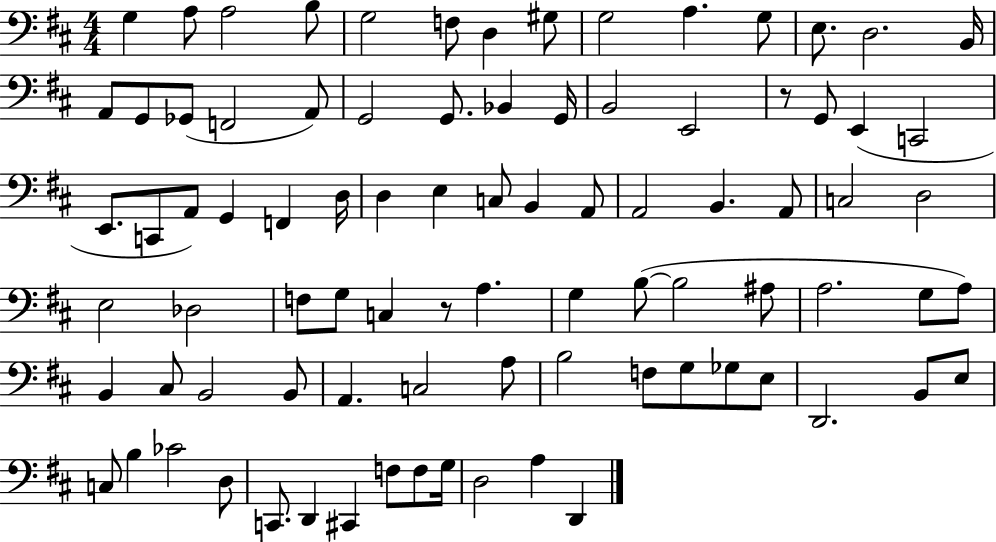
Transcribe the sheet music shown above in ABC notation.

X:1
T:
M:4/4
L:1/8
K:D clef=bass
G,2 A, A,4 B, | G,4 =F, D,2 ^G, | G,4 A,3 G, | E,3/2 D,6 B,,/2 |
A,, G,, (_G,, =F,,4 A,,) | G,,4 G,,3/2 _B,,2 G,,/2 | B,,4 E,,4 | z G,, (E,,2 =C,,4 |
E,,3/2 =C,, A,,) G,,2 =F,,2 D,/2 | D,2 E,2 =C, B,,2 A,, | A,,4 B,,3 A,, | =C,4 D,4 |
E,4 _D,4 | =F, G, =C,2 z A,3 | G,2 (B,- B,4 ^A, | A,6 G, A,) |
B,,2 C, B,,4 B,, | A,,3 =C,4 A, | B,4 =F, G, _G, E, | D,,6 B,, E, |
=C, B,2 _C4 D, | =C,,3/2 D,,2 ^C,,2 =F, =F, G,/2 | D,4 A,2 D,,2 |]